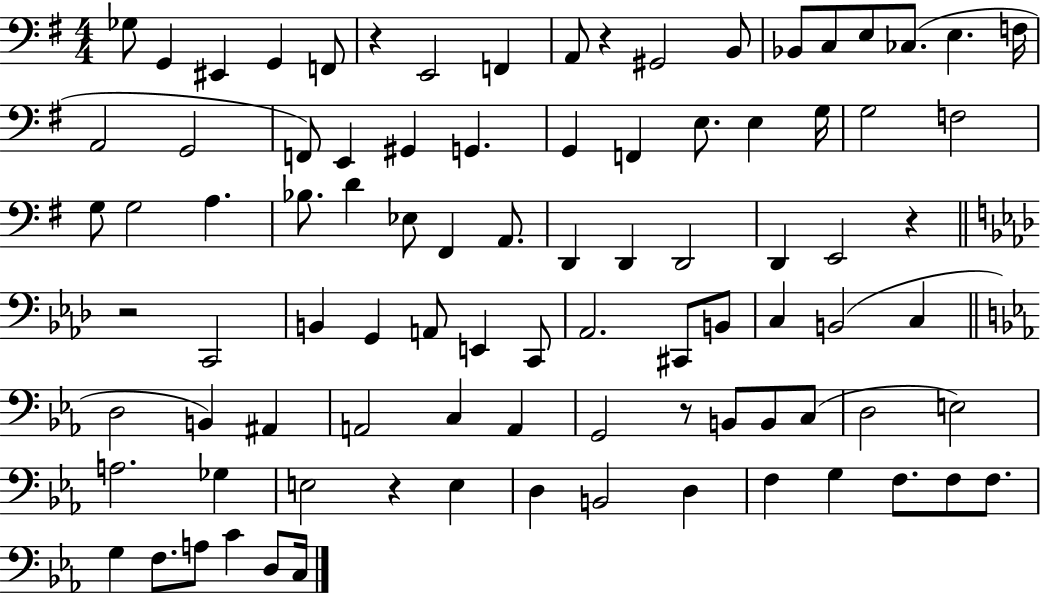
Gb3/e G2/q E#2/q G2/q F2/e R/q E2/h F2/q A2/e R/q G#2/h B2/e Bb2/e C3/e E3/e Cb3/e. E3/q. F3/s A2/h G2/h F2/e E2/q G#2/q G2/q. G2/q F2/q E3/e. E3/q G3/s G3/h F3/h G3/e G3/h A3/q. Bb3/e. D4/q Eb3/e F#2/q A2/e. D2/q D2/q D2/h D2/q E2/h R/q R/h C2/h B2/q G2/q A2/e E2/q C2/e Ab2/h. C#2/e B2/e C3/q B2/h C3/q D3/h B2/q A#2/q A2/h C3/q A2/q G2/h R/e B2/e B2/e C3/e D3/h E3/h A3/h. Gb3/q E3/h R/q E3/q D3/q B2/h D3/q F3/q G3/q F3/e. F3/e F3/e. G3/q F3/e. A3/e C4/q D3/e C3/s